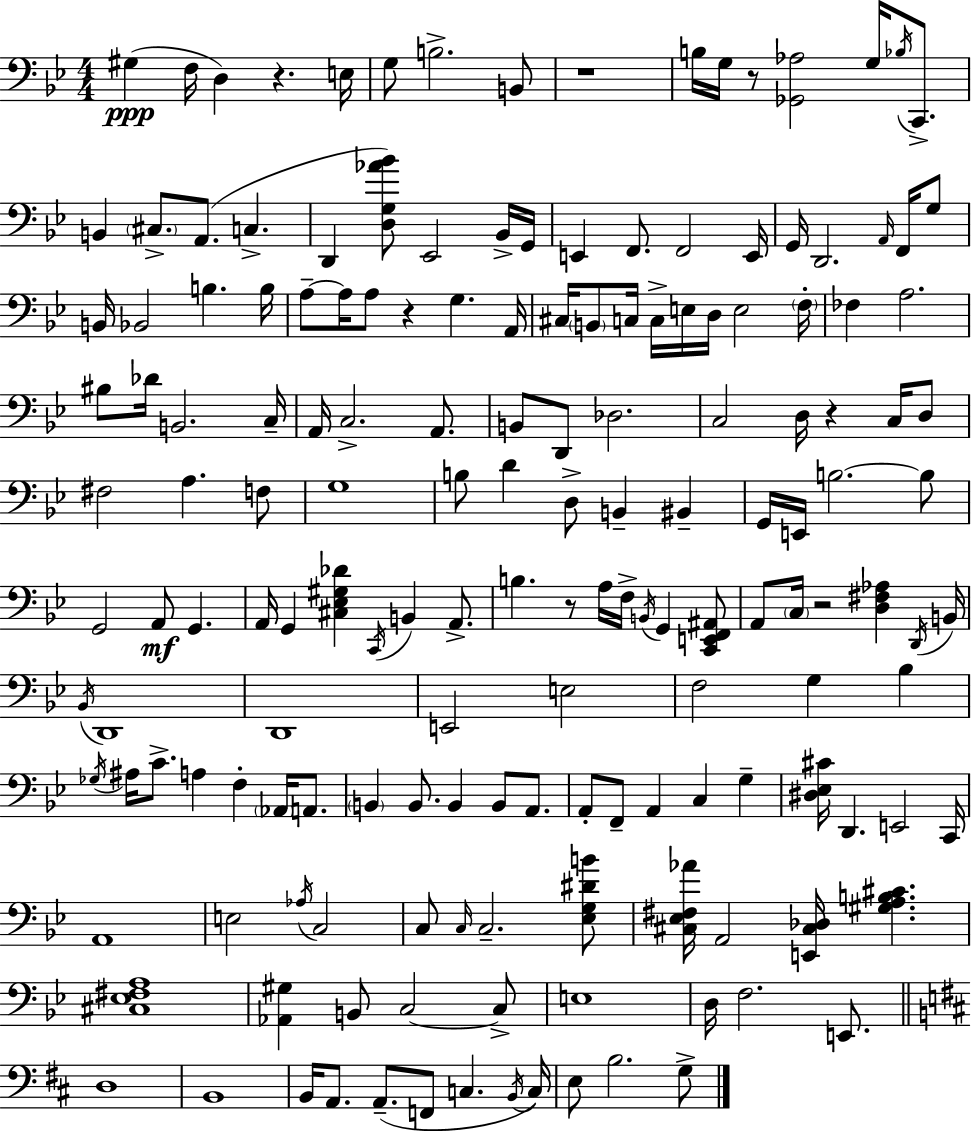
G#3/q F3/s D3/q R/q. E3/s G3/e B3/h. B2/e R/w B3/s G3/s R/e [Gb2,Ab3]/h G3/s {Bb3/s} C2/e. B2/q C#3/e. A2/e. C3/q. D2/q [D3,G3,Ab4,Bb4]/e Eb2/h Bb2/s G2/s E2/q F2/e. F2/h E2/s G2/s D2/h. {A2/s} F2/s G3/e B2/s Bb2/h B3/q. B3/s A3/e A3/s A3/e R/q G3/q. A2/s C#3/s B2/e C3/s C3/s E3/s D3/s E3/h F3/s Fb3/q A3/h. B#3/e Db4/s B2/h. C3/s A2/s C3/h. A2/e. B2/e D2/e Db3/h. C3/h D3/s R/q C3/s D3/e F#3/h A3/q. F3/e G3/w B3/e D4/q D3/e B2/q B#2/q G2/s E2/s B3/h. B3/e G2/h A2/e G2/q. A2/s G2/q [C#3,Eb3,G#3,Db4]/q {C2/s} B2/q A2/e. B3/q. R/e A3/s F3/s {B2/s} G2/q [C2,E2,F2,A#2]/e A2/e C3/s R/h [D3,F#3,Ab3]/q {D2/s} B2/s {Bb2/s} D2/w D2/w E2/h E3/h F3/h G3/q Bb3/q {Gb3/s} A#3/s C4/e. A3/q F3/q Ab2/s A2/e. B2/q B2/e. B2/q B2/e A2/e. A2/e F2/e A2/q C3/q G3/q [D#3,Eb3,C#4]/s D2/q. E2/h C2/s A2/w E3/h {Ab3/s} C3/h C3/e {C3/s} C3/h. [Eb3,G3,D#4,B4]/e [C#3,Eb3,F#3,Ab4]/s A2/h [E2,C#3,Db3]/s [G#3,A3,B3,C#4]/q. [C#3,Eb3,F#3,A3]/w [Ab2,G#3]/q B2/e C3/h C3/e E3/w D3/s F3/h. E2/e. D3/w B2/w B2/s A2/e. A2/e. F2/e C3/q. {B2/s} C3/s E3/e B3/h. G3/e